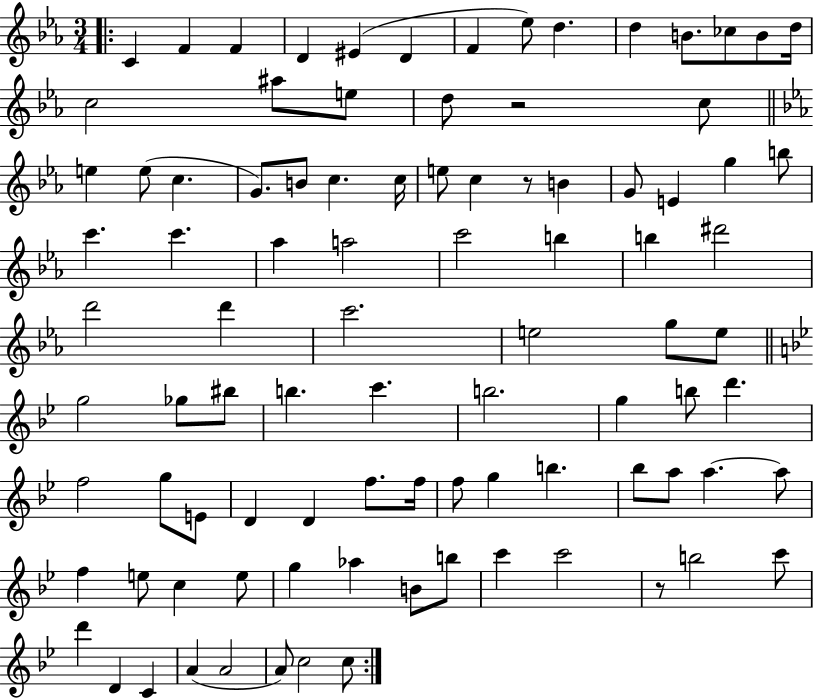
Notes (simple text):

C4/q F4/q F4/q D4/q E#4/q D4/q F4/q Eb5/e D5/q. D5/q B4/e. Cb5/e B4/e D5/s C5/h A#5/e E5/e D5/e R/h C5/e E5/q E5/e C5/q. G4/e. B4/e C5/q. C5/s E5/e C5/q R/e B4/q G4/e E4/q G5/q B5/e C6/q. C6/q. Ab5/q A5/h C6/h B5/q B5/q D#6/h D6/h D6/q C6/h. E5/h G5/e E5/e G5/h Gb5/e B#5/e B5/q. C6/q. B5/h. G5/q B5/e D6/q. F5/h G5/e E4/e D4/q D4/q F5/e. F5/s F5/e G5/q B5/q. Bb5/e A5/e A5/q. A5/e F5/q E5/e C5/q E5/e G5/q Ab5/q B4/e B5/e C6/q C6/h R/e B5/h C6/e D6/q D4/q C4/q A4/q A4/h A4/e C5/h C5/e